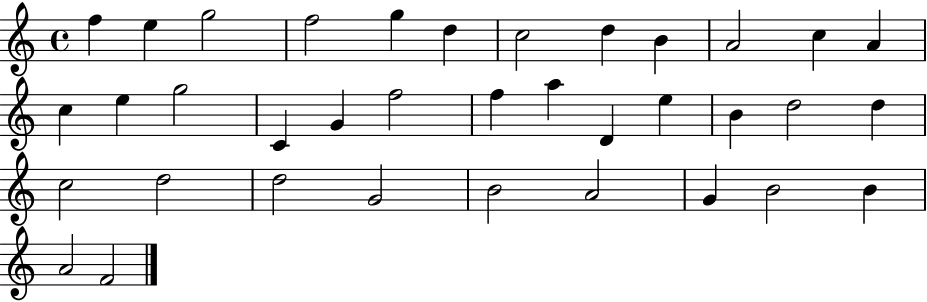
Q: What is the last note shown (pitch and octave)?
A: F4